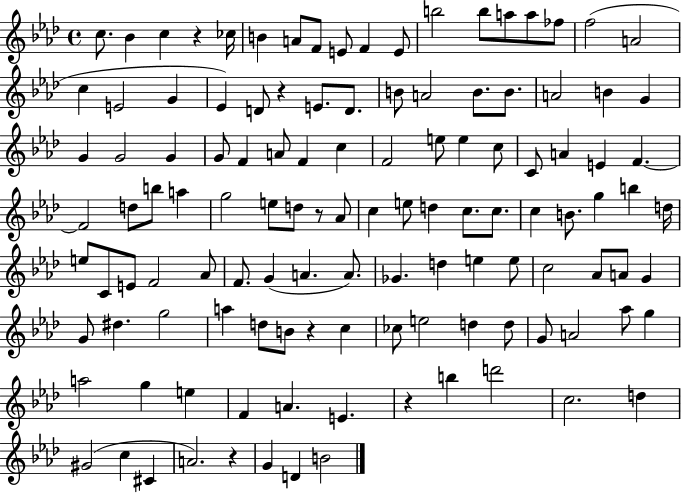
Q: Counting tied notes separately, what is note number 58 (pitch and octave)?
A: D5